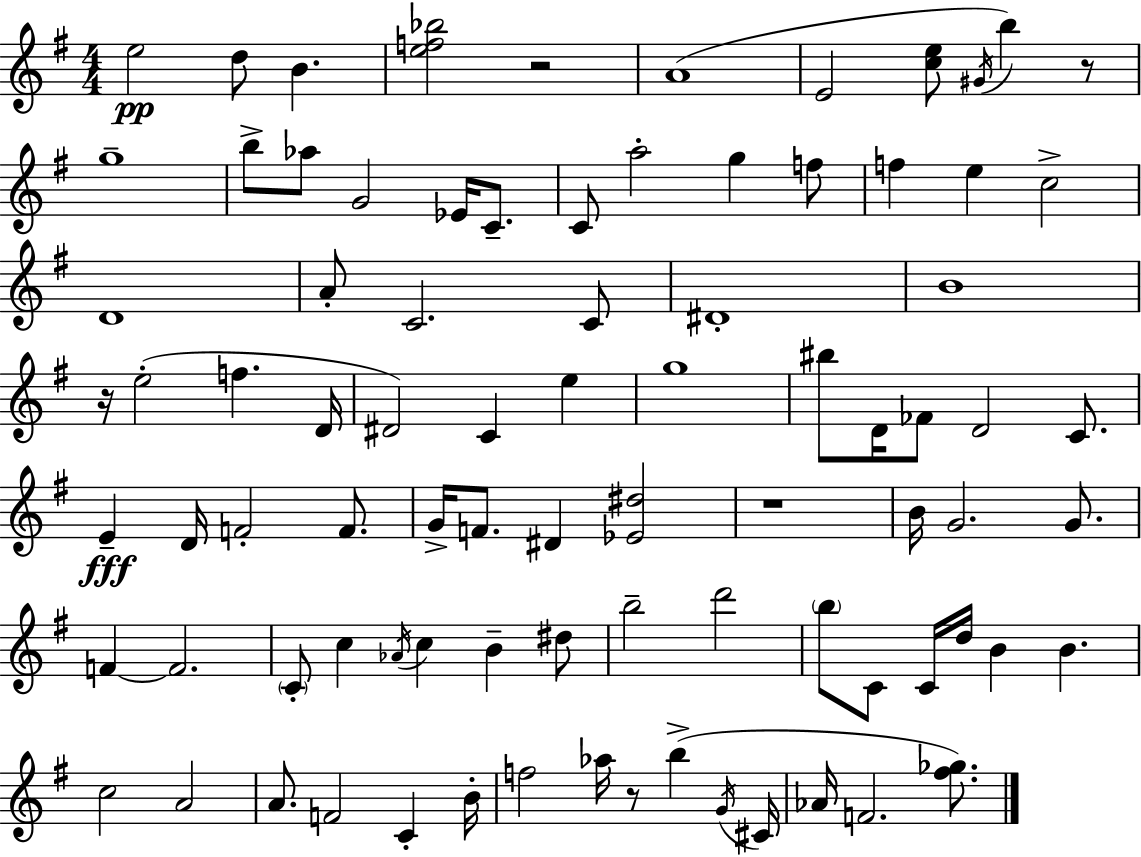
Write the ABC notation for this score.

X:1
T:
M:4/4
L:1/8
K:G
!pp!e4 d B3 | [e=f_b]4 z4 | (A8 | E4 [ce] {/^G/2} b2) z |
!tenuto!g8 | !accent!b _a G4 _E/2 !tenuto!C3/2 | C .a4 g2 =f | =f2 e2 !accent!c4 |
D8 | .A C6 C | .^D8 | B8 |
z/2 (.e4 =f3 D/2 | ^D4) C2 e2 | g8 | ^b D/2 _F D4 C3/2 |
!fff!!tenuto!E2 D/2 .=F4 =F3/2 | !accent!G/2 =F3/2 ^D2 [_E^d]4 | z8 | B/2 G6 G3/2 |
=F2- =F6 | .C c2 {/_A/2} c2 !tenuto!B2 ^d | !tenuto!b4 d'4 | b C C/2 d/2 B2 B3 |
c4 A4 | A3/2 =F4 .C2 .B/2 | =f4 _a/2 z (!accent!b2 {/G/2} ^C/2 | _A/2 =F6 [^f_g]3/2) |]